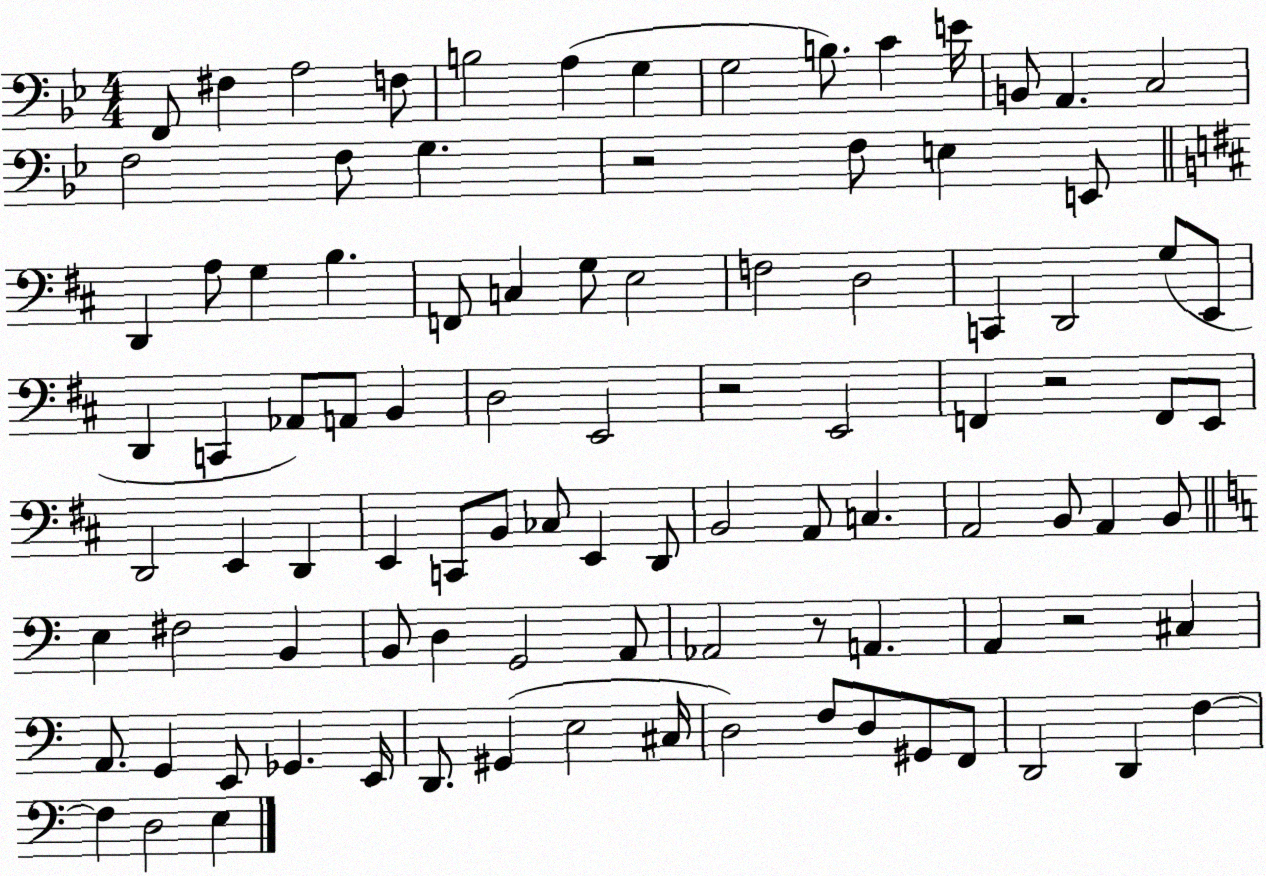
X:1
T:
M:4/4
L:1/8
K:Bb clef=bass
F,, ^F,2 A,4 =F, | =B,4 (A,2 G,2 | G,4 =B,3/2) C2 =E/2 | =B,, A,,3 C,4 |
F,4 F, G,3 | z4 F, =E,2 =E,, ||
K:Bm clef=bass
D,,2 A, G,2 B,3 | =F,, =C,2 G, E,4 | =F,4 D,4 | =C,,2 D,,4 (G, E,, |
D,,2 =C,,2 _A,,) =A,, B,,2 | D,4 E,,4 | z4 E,,4 | =F,,2 z4 =F,, E,, |
D,,4 E,,2 D,,2 | E,,2 =C,, B,, _C, E,,2 D,, | B,,4 A,, =C,3 | A,,4 B,, A,,2 B,, ||
K:Am clef=bass
E,2 ^F,4 B,,2 | B,, D,2 G,,4 A,, | _A,,4 z =A,,3 | A,,2 z4 ^C,2 |
A,,3/2 G,,2 E,, _G,,3 E,,/2 | D,,3/2 (^G,,2 E,4 ^C,/2 | D,4) F, D, ^G,, F,, | D,,4 D,,2 F,2- |
F,2 D,4 E,2 |]